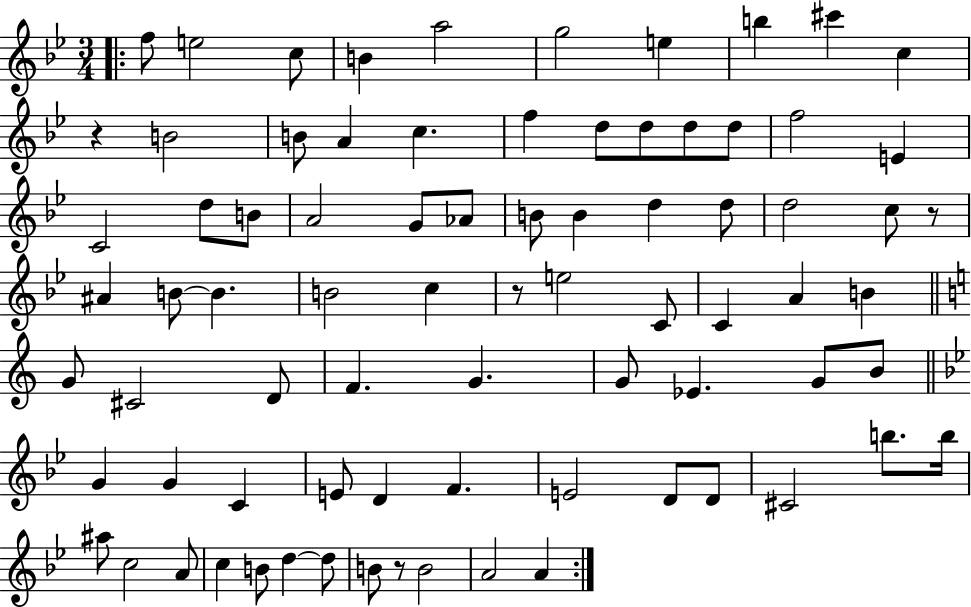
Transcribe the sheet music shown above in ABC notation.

X:1
T:
M:3/4
L:1/8
K:Bb
|: f =e4 c | =B2 a4 | g4 =e2 | =b2 ^c'2 =c2 |
z2 =B4 | =B A2 c3 | f2 d d d d | f4 =E2 |
C4 d =B | A4 G _A | =B =B2 d2 d | d4 c z |
^A2 =B- =B3 | =B4 c2 | z =e4 C | C2 A2 =B2 ||
K:C
G ^C4 D | F3 G3 | G _E3 G B ||
K:Bb
G2 G2 C2 | =E D2 F3 | =E4 D D | ^C4 =b3/2 =b/2 |
^a c4 =A | c2 =B d2- d | =B z =B4 | A4 A2 :|